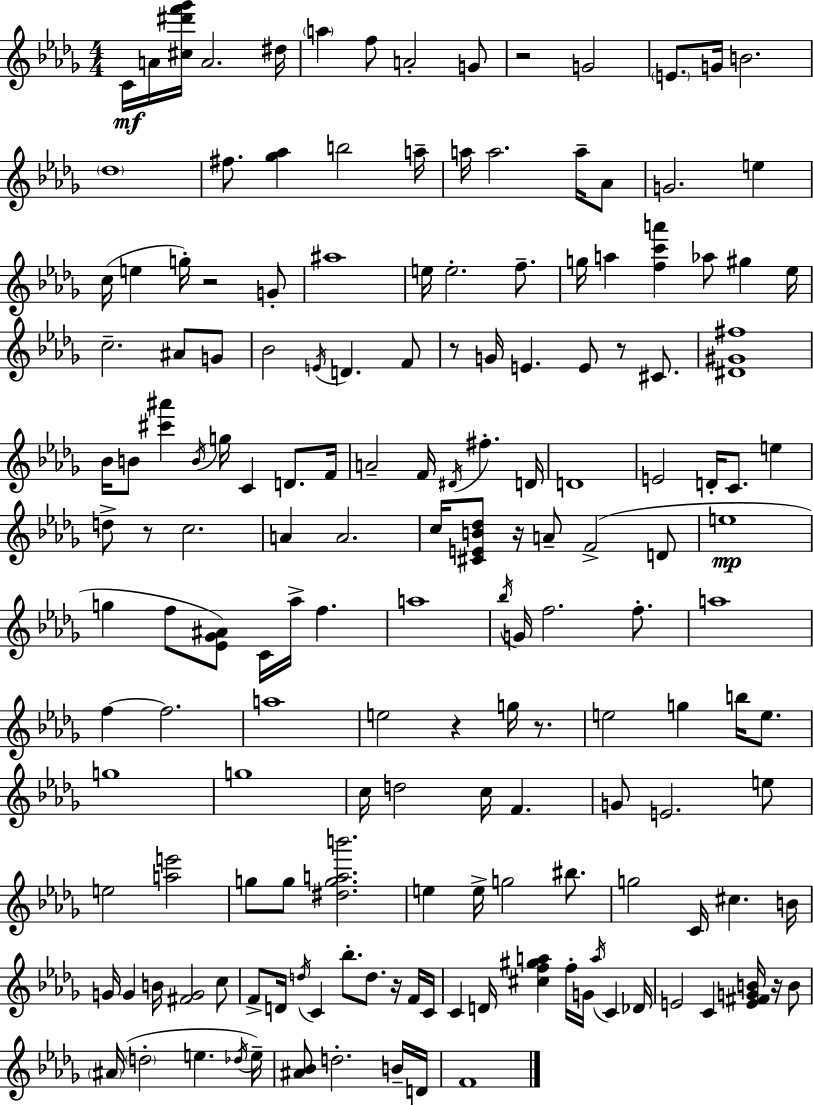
X:1
T:
M:4/4
L:1/8
K:Bbm
!mf!C/2 =A/2 [^c^d'f'g']/2 =A6 ^d/2 | =a2 f .=A4 =G | z4 =G4 | =E3/2 =G/2 =B6 |
d8 | ^f3/2 [ga]2 =b4 !tenuto!=a/2 | =a/2 =a6 !tenuto!=a/2 _A | =G6 =e2 |
(c/2 =e2 .=g/2) z4 .=G | ^a8 | =e/2 .=e6 !tenuto!f3/2 | =g/2 =a2 [fc'=a']2 _a ^g2 e/2 |
!tenuto!c6 ^A =G | B4 {/=E/2} =D3 F | z =G/2 =E3 =E z ^C3/2 | [^D^G^f]8 |
B/2 =B [^c'^a']2 {/=B/2} =g/2 =C2 =D3/2 F/2 | !tenuto!=A4 F/2 {/^D/2} .^f3 =D/2 | =D8 | =E4 .=D/2 C3/2 =e2 |
!accent!=d z c6 | =A2 =A6 | c/2 [^C=E=Bd] z/2 !tenuto!=A (!accent!F4 =D | !mp!=e8 |
=g2 f [E_G^A]) C/2 !accent!_a/2 f3 | =a8 | {/b/2} =G/2 f6 .f3/2 | =a8 |
f2- f6 | =a8 | =e4 z2 =g/2 z3/2 | =e4 =g2 =b/2 =e3/2 |
=g8 | =g8 | c/2 =d4 c/2 F3 | =G =E6 =e |
=e4 [=a=e']4 | =g =g [^d=g=a=b']6 | =e2 !accent!=e/2 =g4 ^b3/2 | =g4 C/2 ^c3 =B/2 |
=G/2 =G2 =B/2 [^F=G]4 c | !accent!F =D/2 {/=d/2} C2 .b3/2 =d3/2 z/2 F/2 C/2 | C2 =D/2 [^cf^g=a]2 .f/2 =G/2 {/=a/2} =C2 _D/2 | =E4 C2 [=E^F=G=B]/2 z/2 =B |
(^A/2 .=d4 =e3 {/_d/2} !tenuto!=e/2) | [^AB] .=d6 !tenuto!=B/2 =D/2 | F8 |]